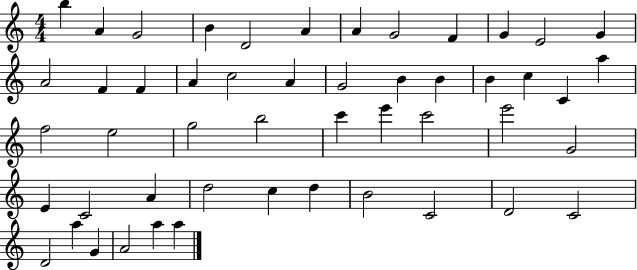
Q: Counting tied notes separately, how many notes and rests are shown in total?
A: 50